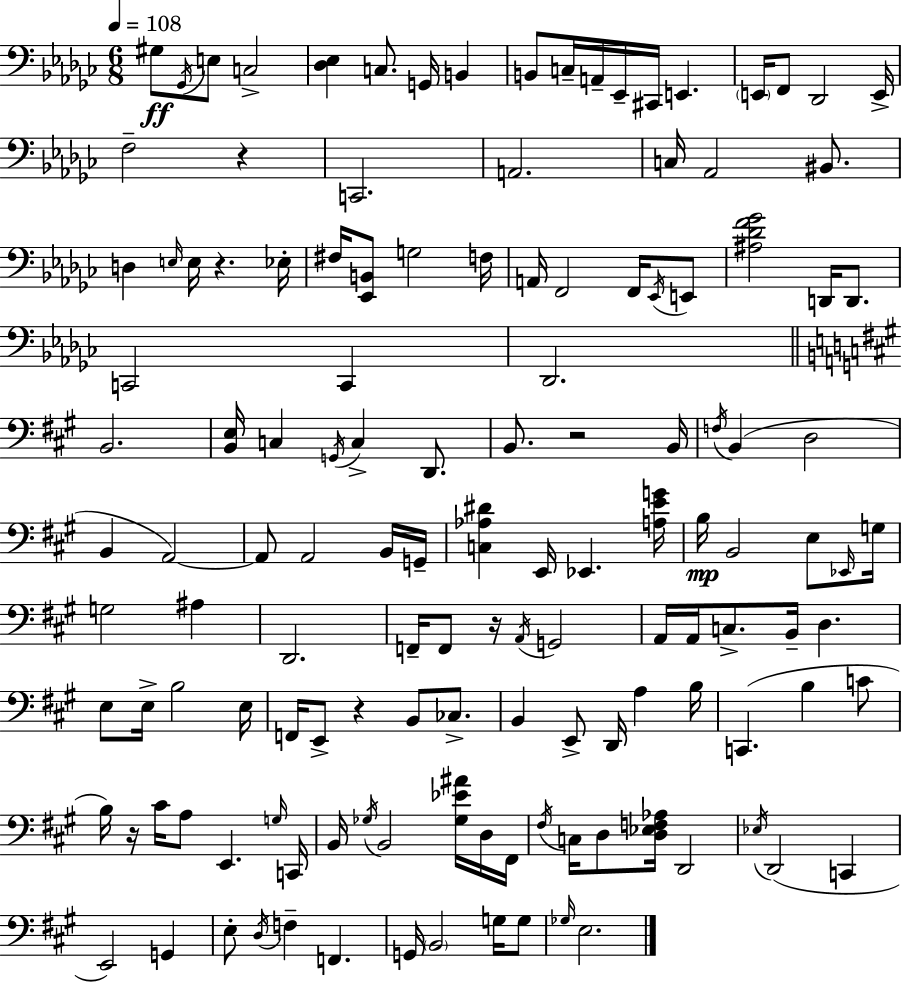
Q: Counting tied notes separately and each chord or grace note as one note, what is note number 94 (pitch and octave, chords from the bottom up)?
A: B3